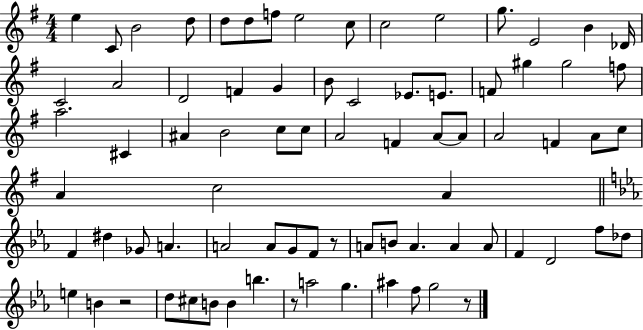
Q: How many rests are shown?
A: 4